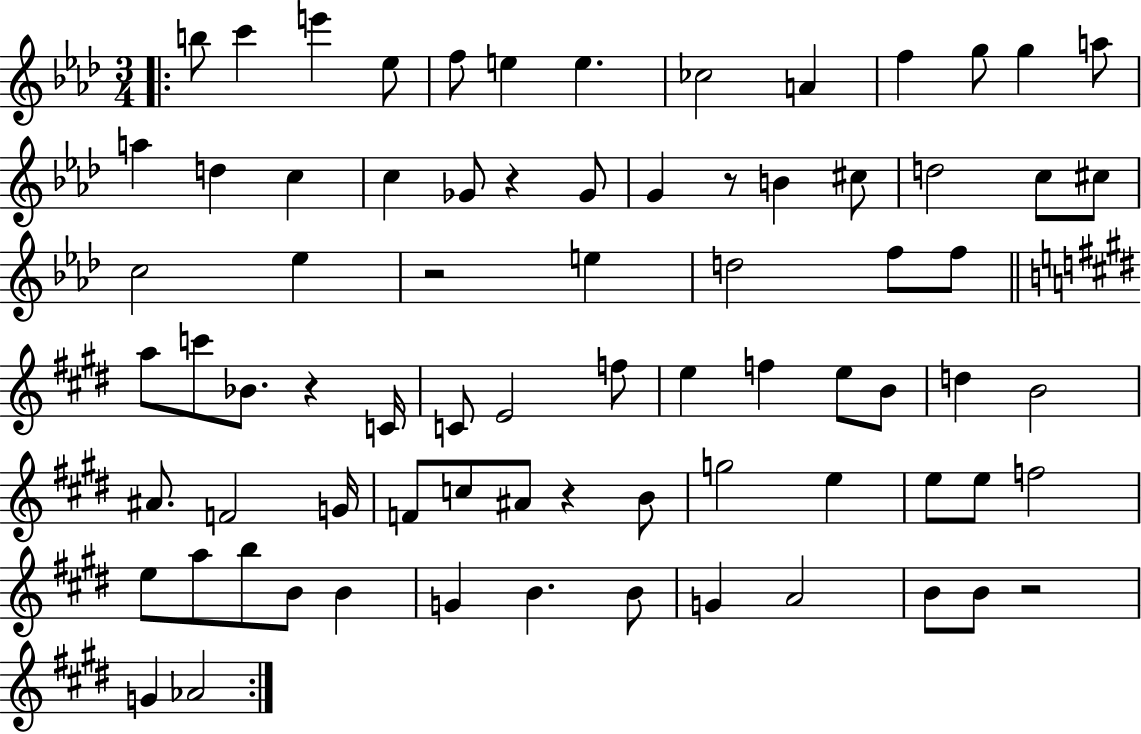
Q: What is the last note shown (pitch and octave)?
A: Ab4